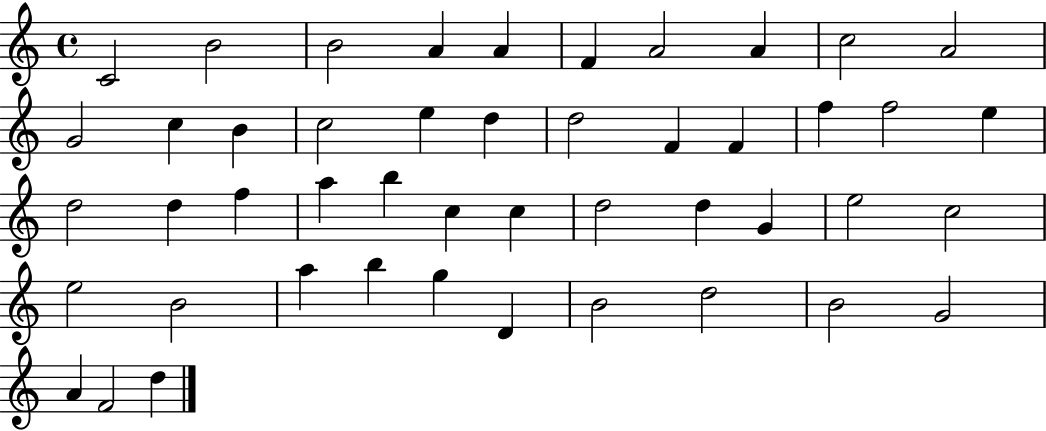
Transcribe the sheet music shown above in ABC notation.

X:1
T:
M:C
L:1/8
K:C
C4 B4 | B4 A2 A2 | F2 A4 A2 | c4 A4 |
G4 c2 B2 | c4 e2 d2 | d4 F2 F2 | f2 f4 e2 |
d4 d2 f2 | a2 b2 c2 c2 | d4 d2 G2 | e4 c4 |
e4 B4 | a2 b2 g2 D2 | B4 d4 | B4 G4 |
A2 F4 d2 |]